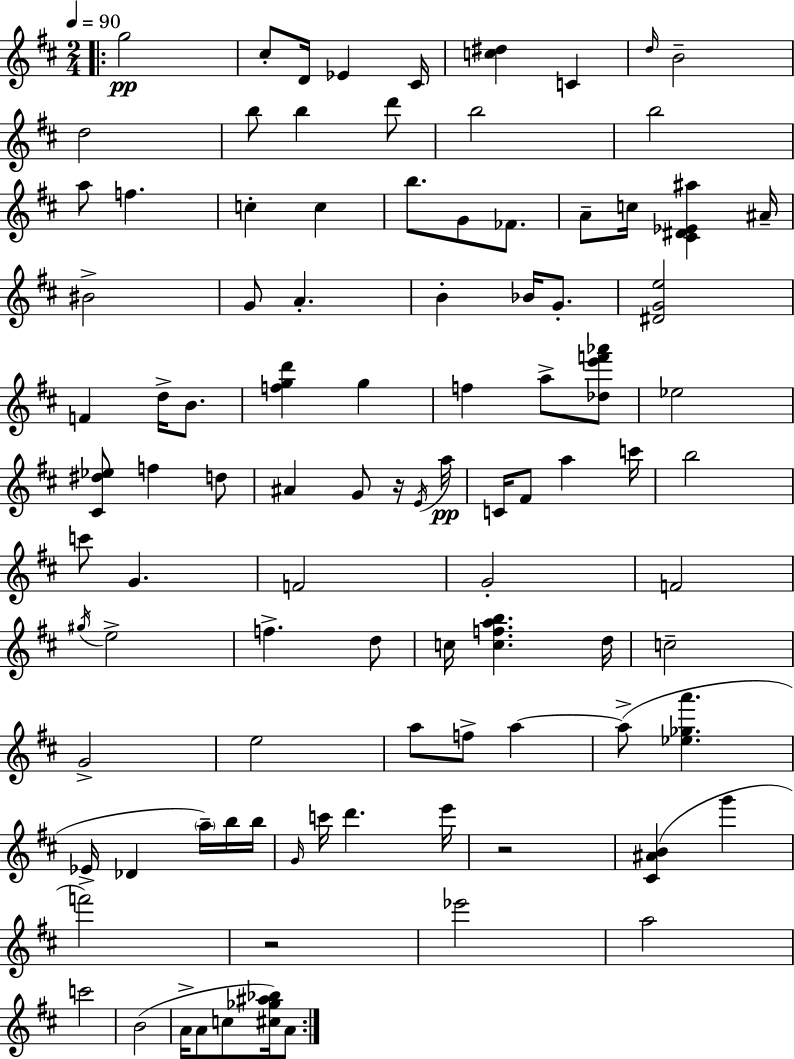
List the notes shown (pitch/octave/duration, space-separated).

G5/h C#5/e D4/s Eb4/q C#4/s [C5,D#5]/q C4/q {D5/s} B4/h D5/h B5/e B5/q D6/e B5/h B5/h A5/e F5/q. C5/q C5/q B5/e. G4/e Fb4/e. A4/e C5/s [C#4,D#4,Eb4,A#5]/q A#4/s B#4/h G4/e A4/q. B4/q Bb4/s G4/e. [D#4,G4,E5]/h F4/q D5/s B4/e. [F5,G5,D6]/q G5/q F5/q A5/e [Db5,E6,F6,Ab6]/e Eb5/h [C#4,D#5,Eb5]/e F5/q D5/e A#4/q G4/e R/s {E4/s} A5/s C4/s F#4/e A5/q C6/s B5/h C6/e G4/q. F4/h G4/h F4/h {G#5/s} E5/h F5/q. D5/e C5/s [C5,F5,A5,B5]/q. D5/s C5/h G4/h E5/h A5/e F5/e A5/q A5/e [Eb5,Gb5,A6]/q. Eb4/s Db4/q A5/s B5/s B5/s {G4/s} C6/s D6/q. E6/s R/h [C#4,A#4,B4]/q G6/q F6/h R/h Eb6/h A5/h C6/h B4/h A4/s A4/e C5/e [C#5,Gb5,A#5,Bb5]/s A4/e